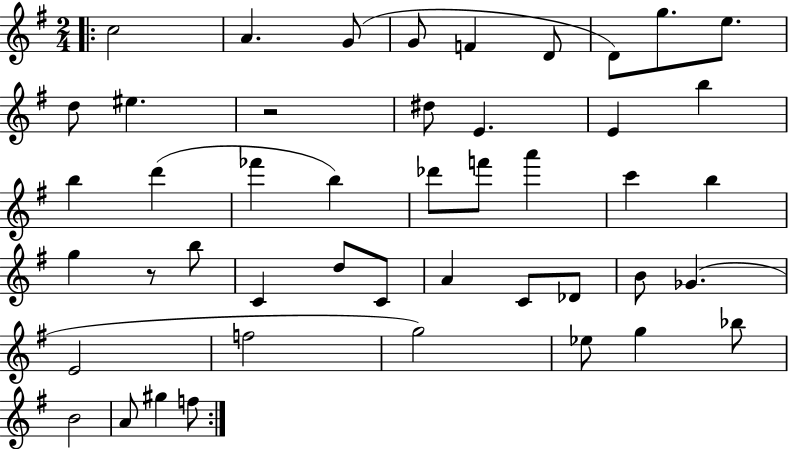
{
  \clef treble
  \numericTimeSignature
  \time 2/4
  \key g \major
  \repeat volta 2 { \bar ".|:" c''2 | a'4. g'8( | g'8 f'4 d'8 | d'8) g''8. e''8. | \break d''8 eis''4. | r2 | dis''8 e'4. | e'4 b''4 | \break b''4 d'''4( | fes'''4 b''4) | des'''8 f'''8 a'''4 | c'''4 b''4 | \break g''4 r8 b''8 | c'4 d''8 c'8 | a'4 c'8 des'8 | b'8 ges'4.( | \break e'2 | f''2 | g''2) | ees''8 g''4 bes''8 | \break b'2 | a'8 gis''4 f''8 | }
}